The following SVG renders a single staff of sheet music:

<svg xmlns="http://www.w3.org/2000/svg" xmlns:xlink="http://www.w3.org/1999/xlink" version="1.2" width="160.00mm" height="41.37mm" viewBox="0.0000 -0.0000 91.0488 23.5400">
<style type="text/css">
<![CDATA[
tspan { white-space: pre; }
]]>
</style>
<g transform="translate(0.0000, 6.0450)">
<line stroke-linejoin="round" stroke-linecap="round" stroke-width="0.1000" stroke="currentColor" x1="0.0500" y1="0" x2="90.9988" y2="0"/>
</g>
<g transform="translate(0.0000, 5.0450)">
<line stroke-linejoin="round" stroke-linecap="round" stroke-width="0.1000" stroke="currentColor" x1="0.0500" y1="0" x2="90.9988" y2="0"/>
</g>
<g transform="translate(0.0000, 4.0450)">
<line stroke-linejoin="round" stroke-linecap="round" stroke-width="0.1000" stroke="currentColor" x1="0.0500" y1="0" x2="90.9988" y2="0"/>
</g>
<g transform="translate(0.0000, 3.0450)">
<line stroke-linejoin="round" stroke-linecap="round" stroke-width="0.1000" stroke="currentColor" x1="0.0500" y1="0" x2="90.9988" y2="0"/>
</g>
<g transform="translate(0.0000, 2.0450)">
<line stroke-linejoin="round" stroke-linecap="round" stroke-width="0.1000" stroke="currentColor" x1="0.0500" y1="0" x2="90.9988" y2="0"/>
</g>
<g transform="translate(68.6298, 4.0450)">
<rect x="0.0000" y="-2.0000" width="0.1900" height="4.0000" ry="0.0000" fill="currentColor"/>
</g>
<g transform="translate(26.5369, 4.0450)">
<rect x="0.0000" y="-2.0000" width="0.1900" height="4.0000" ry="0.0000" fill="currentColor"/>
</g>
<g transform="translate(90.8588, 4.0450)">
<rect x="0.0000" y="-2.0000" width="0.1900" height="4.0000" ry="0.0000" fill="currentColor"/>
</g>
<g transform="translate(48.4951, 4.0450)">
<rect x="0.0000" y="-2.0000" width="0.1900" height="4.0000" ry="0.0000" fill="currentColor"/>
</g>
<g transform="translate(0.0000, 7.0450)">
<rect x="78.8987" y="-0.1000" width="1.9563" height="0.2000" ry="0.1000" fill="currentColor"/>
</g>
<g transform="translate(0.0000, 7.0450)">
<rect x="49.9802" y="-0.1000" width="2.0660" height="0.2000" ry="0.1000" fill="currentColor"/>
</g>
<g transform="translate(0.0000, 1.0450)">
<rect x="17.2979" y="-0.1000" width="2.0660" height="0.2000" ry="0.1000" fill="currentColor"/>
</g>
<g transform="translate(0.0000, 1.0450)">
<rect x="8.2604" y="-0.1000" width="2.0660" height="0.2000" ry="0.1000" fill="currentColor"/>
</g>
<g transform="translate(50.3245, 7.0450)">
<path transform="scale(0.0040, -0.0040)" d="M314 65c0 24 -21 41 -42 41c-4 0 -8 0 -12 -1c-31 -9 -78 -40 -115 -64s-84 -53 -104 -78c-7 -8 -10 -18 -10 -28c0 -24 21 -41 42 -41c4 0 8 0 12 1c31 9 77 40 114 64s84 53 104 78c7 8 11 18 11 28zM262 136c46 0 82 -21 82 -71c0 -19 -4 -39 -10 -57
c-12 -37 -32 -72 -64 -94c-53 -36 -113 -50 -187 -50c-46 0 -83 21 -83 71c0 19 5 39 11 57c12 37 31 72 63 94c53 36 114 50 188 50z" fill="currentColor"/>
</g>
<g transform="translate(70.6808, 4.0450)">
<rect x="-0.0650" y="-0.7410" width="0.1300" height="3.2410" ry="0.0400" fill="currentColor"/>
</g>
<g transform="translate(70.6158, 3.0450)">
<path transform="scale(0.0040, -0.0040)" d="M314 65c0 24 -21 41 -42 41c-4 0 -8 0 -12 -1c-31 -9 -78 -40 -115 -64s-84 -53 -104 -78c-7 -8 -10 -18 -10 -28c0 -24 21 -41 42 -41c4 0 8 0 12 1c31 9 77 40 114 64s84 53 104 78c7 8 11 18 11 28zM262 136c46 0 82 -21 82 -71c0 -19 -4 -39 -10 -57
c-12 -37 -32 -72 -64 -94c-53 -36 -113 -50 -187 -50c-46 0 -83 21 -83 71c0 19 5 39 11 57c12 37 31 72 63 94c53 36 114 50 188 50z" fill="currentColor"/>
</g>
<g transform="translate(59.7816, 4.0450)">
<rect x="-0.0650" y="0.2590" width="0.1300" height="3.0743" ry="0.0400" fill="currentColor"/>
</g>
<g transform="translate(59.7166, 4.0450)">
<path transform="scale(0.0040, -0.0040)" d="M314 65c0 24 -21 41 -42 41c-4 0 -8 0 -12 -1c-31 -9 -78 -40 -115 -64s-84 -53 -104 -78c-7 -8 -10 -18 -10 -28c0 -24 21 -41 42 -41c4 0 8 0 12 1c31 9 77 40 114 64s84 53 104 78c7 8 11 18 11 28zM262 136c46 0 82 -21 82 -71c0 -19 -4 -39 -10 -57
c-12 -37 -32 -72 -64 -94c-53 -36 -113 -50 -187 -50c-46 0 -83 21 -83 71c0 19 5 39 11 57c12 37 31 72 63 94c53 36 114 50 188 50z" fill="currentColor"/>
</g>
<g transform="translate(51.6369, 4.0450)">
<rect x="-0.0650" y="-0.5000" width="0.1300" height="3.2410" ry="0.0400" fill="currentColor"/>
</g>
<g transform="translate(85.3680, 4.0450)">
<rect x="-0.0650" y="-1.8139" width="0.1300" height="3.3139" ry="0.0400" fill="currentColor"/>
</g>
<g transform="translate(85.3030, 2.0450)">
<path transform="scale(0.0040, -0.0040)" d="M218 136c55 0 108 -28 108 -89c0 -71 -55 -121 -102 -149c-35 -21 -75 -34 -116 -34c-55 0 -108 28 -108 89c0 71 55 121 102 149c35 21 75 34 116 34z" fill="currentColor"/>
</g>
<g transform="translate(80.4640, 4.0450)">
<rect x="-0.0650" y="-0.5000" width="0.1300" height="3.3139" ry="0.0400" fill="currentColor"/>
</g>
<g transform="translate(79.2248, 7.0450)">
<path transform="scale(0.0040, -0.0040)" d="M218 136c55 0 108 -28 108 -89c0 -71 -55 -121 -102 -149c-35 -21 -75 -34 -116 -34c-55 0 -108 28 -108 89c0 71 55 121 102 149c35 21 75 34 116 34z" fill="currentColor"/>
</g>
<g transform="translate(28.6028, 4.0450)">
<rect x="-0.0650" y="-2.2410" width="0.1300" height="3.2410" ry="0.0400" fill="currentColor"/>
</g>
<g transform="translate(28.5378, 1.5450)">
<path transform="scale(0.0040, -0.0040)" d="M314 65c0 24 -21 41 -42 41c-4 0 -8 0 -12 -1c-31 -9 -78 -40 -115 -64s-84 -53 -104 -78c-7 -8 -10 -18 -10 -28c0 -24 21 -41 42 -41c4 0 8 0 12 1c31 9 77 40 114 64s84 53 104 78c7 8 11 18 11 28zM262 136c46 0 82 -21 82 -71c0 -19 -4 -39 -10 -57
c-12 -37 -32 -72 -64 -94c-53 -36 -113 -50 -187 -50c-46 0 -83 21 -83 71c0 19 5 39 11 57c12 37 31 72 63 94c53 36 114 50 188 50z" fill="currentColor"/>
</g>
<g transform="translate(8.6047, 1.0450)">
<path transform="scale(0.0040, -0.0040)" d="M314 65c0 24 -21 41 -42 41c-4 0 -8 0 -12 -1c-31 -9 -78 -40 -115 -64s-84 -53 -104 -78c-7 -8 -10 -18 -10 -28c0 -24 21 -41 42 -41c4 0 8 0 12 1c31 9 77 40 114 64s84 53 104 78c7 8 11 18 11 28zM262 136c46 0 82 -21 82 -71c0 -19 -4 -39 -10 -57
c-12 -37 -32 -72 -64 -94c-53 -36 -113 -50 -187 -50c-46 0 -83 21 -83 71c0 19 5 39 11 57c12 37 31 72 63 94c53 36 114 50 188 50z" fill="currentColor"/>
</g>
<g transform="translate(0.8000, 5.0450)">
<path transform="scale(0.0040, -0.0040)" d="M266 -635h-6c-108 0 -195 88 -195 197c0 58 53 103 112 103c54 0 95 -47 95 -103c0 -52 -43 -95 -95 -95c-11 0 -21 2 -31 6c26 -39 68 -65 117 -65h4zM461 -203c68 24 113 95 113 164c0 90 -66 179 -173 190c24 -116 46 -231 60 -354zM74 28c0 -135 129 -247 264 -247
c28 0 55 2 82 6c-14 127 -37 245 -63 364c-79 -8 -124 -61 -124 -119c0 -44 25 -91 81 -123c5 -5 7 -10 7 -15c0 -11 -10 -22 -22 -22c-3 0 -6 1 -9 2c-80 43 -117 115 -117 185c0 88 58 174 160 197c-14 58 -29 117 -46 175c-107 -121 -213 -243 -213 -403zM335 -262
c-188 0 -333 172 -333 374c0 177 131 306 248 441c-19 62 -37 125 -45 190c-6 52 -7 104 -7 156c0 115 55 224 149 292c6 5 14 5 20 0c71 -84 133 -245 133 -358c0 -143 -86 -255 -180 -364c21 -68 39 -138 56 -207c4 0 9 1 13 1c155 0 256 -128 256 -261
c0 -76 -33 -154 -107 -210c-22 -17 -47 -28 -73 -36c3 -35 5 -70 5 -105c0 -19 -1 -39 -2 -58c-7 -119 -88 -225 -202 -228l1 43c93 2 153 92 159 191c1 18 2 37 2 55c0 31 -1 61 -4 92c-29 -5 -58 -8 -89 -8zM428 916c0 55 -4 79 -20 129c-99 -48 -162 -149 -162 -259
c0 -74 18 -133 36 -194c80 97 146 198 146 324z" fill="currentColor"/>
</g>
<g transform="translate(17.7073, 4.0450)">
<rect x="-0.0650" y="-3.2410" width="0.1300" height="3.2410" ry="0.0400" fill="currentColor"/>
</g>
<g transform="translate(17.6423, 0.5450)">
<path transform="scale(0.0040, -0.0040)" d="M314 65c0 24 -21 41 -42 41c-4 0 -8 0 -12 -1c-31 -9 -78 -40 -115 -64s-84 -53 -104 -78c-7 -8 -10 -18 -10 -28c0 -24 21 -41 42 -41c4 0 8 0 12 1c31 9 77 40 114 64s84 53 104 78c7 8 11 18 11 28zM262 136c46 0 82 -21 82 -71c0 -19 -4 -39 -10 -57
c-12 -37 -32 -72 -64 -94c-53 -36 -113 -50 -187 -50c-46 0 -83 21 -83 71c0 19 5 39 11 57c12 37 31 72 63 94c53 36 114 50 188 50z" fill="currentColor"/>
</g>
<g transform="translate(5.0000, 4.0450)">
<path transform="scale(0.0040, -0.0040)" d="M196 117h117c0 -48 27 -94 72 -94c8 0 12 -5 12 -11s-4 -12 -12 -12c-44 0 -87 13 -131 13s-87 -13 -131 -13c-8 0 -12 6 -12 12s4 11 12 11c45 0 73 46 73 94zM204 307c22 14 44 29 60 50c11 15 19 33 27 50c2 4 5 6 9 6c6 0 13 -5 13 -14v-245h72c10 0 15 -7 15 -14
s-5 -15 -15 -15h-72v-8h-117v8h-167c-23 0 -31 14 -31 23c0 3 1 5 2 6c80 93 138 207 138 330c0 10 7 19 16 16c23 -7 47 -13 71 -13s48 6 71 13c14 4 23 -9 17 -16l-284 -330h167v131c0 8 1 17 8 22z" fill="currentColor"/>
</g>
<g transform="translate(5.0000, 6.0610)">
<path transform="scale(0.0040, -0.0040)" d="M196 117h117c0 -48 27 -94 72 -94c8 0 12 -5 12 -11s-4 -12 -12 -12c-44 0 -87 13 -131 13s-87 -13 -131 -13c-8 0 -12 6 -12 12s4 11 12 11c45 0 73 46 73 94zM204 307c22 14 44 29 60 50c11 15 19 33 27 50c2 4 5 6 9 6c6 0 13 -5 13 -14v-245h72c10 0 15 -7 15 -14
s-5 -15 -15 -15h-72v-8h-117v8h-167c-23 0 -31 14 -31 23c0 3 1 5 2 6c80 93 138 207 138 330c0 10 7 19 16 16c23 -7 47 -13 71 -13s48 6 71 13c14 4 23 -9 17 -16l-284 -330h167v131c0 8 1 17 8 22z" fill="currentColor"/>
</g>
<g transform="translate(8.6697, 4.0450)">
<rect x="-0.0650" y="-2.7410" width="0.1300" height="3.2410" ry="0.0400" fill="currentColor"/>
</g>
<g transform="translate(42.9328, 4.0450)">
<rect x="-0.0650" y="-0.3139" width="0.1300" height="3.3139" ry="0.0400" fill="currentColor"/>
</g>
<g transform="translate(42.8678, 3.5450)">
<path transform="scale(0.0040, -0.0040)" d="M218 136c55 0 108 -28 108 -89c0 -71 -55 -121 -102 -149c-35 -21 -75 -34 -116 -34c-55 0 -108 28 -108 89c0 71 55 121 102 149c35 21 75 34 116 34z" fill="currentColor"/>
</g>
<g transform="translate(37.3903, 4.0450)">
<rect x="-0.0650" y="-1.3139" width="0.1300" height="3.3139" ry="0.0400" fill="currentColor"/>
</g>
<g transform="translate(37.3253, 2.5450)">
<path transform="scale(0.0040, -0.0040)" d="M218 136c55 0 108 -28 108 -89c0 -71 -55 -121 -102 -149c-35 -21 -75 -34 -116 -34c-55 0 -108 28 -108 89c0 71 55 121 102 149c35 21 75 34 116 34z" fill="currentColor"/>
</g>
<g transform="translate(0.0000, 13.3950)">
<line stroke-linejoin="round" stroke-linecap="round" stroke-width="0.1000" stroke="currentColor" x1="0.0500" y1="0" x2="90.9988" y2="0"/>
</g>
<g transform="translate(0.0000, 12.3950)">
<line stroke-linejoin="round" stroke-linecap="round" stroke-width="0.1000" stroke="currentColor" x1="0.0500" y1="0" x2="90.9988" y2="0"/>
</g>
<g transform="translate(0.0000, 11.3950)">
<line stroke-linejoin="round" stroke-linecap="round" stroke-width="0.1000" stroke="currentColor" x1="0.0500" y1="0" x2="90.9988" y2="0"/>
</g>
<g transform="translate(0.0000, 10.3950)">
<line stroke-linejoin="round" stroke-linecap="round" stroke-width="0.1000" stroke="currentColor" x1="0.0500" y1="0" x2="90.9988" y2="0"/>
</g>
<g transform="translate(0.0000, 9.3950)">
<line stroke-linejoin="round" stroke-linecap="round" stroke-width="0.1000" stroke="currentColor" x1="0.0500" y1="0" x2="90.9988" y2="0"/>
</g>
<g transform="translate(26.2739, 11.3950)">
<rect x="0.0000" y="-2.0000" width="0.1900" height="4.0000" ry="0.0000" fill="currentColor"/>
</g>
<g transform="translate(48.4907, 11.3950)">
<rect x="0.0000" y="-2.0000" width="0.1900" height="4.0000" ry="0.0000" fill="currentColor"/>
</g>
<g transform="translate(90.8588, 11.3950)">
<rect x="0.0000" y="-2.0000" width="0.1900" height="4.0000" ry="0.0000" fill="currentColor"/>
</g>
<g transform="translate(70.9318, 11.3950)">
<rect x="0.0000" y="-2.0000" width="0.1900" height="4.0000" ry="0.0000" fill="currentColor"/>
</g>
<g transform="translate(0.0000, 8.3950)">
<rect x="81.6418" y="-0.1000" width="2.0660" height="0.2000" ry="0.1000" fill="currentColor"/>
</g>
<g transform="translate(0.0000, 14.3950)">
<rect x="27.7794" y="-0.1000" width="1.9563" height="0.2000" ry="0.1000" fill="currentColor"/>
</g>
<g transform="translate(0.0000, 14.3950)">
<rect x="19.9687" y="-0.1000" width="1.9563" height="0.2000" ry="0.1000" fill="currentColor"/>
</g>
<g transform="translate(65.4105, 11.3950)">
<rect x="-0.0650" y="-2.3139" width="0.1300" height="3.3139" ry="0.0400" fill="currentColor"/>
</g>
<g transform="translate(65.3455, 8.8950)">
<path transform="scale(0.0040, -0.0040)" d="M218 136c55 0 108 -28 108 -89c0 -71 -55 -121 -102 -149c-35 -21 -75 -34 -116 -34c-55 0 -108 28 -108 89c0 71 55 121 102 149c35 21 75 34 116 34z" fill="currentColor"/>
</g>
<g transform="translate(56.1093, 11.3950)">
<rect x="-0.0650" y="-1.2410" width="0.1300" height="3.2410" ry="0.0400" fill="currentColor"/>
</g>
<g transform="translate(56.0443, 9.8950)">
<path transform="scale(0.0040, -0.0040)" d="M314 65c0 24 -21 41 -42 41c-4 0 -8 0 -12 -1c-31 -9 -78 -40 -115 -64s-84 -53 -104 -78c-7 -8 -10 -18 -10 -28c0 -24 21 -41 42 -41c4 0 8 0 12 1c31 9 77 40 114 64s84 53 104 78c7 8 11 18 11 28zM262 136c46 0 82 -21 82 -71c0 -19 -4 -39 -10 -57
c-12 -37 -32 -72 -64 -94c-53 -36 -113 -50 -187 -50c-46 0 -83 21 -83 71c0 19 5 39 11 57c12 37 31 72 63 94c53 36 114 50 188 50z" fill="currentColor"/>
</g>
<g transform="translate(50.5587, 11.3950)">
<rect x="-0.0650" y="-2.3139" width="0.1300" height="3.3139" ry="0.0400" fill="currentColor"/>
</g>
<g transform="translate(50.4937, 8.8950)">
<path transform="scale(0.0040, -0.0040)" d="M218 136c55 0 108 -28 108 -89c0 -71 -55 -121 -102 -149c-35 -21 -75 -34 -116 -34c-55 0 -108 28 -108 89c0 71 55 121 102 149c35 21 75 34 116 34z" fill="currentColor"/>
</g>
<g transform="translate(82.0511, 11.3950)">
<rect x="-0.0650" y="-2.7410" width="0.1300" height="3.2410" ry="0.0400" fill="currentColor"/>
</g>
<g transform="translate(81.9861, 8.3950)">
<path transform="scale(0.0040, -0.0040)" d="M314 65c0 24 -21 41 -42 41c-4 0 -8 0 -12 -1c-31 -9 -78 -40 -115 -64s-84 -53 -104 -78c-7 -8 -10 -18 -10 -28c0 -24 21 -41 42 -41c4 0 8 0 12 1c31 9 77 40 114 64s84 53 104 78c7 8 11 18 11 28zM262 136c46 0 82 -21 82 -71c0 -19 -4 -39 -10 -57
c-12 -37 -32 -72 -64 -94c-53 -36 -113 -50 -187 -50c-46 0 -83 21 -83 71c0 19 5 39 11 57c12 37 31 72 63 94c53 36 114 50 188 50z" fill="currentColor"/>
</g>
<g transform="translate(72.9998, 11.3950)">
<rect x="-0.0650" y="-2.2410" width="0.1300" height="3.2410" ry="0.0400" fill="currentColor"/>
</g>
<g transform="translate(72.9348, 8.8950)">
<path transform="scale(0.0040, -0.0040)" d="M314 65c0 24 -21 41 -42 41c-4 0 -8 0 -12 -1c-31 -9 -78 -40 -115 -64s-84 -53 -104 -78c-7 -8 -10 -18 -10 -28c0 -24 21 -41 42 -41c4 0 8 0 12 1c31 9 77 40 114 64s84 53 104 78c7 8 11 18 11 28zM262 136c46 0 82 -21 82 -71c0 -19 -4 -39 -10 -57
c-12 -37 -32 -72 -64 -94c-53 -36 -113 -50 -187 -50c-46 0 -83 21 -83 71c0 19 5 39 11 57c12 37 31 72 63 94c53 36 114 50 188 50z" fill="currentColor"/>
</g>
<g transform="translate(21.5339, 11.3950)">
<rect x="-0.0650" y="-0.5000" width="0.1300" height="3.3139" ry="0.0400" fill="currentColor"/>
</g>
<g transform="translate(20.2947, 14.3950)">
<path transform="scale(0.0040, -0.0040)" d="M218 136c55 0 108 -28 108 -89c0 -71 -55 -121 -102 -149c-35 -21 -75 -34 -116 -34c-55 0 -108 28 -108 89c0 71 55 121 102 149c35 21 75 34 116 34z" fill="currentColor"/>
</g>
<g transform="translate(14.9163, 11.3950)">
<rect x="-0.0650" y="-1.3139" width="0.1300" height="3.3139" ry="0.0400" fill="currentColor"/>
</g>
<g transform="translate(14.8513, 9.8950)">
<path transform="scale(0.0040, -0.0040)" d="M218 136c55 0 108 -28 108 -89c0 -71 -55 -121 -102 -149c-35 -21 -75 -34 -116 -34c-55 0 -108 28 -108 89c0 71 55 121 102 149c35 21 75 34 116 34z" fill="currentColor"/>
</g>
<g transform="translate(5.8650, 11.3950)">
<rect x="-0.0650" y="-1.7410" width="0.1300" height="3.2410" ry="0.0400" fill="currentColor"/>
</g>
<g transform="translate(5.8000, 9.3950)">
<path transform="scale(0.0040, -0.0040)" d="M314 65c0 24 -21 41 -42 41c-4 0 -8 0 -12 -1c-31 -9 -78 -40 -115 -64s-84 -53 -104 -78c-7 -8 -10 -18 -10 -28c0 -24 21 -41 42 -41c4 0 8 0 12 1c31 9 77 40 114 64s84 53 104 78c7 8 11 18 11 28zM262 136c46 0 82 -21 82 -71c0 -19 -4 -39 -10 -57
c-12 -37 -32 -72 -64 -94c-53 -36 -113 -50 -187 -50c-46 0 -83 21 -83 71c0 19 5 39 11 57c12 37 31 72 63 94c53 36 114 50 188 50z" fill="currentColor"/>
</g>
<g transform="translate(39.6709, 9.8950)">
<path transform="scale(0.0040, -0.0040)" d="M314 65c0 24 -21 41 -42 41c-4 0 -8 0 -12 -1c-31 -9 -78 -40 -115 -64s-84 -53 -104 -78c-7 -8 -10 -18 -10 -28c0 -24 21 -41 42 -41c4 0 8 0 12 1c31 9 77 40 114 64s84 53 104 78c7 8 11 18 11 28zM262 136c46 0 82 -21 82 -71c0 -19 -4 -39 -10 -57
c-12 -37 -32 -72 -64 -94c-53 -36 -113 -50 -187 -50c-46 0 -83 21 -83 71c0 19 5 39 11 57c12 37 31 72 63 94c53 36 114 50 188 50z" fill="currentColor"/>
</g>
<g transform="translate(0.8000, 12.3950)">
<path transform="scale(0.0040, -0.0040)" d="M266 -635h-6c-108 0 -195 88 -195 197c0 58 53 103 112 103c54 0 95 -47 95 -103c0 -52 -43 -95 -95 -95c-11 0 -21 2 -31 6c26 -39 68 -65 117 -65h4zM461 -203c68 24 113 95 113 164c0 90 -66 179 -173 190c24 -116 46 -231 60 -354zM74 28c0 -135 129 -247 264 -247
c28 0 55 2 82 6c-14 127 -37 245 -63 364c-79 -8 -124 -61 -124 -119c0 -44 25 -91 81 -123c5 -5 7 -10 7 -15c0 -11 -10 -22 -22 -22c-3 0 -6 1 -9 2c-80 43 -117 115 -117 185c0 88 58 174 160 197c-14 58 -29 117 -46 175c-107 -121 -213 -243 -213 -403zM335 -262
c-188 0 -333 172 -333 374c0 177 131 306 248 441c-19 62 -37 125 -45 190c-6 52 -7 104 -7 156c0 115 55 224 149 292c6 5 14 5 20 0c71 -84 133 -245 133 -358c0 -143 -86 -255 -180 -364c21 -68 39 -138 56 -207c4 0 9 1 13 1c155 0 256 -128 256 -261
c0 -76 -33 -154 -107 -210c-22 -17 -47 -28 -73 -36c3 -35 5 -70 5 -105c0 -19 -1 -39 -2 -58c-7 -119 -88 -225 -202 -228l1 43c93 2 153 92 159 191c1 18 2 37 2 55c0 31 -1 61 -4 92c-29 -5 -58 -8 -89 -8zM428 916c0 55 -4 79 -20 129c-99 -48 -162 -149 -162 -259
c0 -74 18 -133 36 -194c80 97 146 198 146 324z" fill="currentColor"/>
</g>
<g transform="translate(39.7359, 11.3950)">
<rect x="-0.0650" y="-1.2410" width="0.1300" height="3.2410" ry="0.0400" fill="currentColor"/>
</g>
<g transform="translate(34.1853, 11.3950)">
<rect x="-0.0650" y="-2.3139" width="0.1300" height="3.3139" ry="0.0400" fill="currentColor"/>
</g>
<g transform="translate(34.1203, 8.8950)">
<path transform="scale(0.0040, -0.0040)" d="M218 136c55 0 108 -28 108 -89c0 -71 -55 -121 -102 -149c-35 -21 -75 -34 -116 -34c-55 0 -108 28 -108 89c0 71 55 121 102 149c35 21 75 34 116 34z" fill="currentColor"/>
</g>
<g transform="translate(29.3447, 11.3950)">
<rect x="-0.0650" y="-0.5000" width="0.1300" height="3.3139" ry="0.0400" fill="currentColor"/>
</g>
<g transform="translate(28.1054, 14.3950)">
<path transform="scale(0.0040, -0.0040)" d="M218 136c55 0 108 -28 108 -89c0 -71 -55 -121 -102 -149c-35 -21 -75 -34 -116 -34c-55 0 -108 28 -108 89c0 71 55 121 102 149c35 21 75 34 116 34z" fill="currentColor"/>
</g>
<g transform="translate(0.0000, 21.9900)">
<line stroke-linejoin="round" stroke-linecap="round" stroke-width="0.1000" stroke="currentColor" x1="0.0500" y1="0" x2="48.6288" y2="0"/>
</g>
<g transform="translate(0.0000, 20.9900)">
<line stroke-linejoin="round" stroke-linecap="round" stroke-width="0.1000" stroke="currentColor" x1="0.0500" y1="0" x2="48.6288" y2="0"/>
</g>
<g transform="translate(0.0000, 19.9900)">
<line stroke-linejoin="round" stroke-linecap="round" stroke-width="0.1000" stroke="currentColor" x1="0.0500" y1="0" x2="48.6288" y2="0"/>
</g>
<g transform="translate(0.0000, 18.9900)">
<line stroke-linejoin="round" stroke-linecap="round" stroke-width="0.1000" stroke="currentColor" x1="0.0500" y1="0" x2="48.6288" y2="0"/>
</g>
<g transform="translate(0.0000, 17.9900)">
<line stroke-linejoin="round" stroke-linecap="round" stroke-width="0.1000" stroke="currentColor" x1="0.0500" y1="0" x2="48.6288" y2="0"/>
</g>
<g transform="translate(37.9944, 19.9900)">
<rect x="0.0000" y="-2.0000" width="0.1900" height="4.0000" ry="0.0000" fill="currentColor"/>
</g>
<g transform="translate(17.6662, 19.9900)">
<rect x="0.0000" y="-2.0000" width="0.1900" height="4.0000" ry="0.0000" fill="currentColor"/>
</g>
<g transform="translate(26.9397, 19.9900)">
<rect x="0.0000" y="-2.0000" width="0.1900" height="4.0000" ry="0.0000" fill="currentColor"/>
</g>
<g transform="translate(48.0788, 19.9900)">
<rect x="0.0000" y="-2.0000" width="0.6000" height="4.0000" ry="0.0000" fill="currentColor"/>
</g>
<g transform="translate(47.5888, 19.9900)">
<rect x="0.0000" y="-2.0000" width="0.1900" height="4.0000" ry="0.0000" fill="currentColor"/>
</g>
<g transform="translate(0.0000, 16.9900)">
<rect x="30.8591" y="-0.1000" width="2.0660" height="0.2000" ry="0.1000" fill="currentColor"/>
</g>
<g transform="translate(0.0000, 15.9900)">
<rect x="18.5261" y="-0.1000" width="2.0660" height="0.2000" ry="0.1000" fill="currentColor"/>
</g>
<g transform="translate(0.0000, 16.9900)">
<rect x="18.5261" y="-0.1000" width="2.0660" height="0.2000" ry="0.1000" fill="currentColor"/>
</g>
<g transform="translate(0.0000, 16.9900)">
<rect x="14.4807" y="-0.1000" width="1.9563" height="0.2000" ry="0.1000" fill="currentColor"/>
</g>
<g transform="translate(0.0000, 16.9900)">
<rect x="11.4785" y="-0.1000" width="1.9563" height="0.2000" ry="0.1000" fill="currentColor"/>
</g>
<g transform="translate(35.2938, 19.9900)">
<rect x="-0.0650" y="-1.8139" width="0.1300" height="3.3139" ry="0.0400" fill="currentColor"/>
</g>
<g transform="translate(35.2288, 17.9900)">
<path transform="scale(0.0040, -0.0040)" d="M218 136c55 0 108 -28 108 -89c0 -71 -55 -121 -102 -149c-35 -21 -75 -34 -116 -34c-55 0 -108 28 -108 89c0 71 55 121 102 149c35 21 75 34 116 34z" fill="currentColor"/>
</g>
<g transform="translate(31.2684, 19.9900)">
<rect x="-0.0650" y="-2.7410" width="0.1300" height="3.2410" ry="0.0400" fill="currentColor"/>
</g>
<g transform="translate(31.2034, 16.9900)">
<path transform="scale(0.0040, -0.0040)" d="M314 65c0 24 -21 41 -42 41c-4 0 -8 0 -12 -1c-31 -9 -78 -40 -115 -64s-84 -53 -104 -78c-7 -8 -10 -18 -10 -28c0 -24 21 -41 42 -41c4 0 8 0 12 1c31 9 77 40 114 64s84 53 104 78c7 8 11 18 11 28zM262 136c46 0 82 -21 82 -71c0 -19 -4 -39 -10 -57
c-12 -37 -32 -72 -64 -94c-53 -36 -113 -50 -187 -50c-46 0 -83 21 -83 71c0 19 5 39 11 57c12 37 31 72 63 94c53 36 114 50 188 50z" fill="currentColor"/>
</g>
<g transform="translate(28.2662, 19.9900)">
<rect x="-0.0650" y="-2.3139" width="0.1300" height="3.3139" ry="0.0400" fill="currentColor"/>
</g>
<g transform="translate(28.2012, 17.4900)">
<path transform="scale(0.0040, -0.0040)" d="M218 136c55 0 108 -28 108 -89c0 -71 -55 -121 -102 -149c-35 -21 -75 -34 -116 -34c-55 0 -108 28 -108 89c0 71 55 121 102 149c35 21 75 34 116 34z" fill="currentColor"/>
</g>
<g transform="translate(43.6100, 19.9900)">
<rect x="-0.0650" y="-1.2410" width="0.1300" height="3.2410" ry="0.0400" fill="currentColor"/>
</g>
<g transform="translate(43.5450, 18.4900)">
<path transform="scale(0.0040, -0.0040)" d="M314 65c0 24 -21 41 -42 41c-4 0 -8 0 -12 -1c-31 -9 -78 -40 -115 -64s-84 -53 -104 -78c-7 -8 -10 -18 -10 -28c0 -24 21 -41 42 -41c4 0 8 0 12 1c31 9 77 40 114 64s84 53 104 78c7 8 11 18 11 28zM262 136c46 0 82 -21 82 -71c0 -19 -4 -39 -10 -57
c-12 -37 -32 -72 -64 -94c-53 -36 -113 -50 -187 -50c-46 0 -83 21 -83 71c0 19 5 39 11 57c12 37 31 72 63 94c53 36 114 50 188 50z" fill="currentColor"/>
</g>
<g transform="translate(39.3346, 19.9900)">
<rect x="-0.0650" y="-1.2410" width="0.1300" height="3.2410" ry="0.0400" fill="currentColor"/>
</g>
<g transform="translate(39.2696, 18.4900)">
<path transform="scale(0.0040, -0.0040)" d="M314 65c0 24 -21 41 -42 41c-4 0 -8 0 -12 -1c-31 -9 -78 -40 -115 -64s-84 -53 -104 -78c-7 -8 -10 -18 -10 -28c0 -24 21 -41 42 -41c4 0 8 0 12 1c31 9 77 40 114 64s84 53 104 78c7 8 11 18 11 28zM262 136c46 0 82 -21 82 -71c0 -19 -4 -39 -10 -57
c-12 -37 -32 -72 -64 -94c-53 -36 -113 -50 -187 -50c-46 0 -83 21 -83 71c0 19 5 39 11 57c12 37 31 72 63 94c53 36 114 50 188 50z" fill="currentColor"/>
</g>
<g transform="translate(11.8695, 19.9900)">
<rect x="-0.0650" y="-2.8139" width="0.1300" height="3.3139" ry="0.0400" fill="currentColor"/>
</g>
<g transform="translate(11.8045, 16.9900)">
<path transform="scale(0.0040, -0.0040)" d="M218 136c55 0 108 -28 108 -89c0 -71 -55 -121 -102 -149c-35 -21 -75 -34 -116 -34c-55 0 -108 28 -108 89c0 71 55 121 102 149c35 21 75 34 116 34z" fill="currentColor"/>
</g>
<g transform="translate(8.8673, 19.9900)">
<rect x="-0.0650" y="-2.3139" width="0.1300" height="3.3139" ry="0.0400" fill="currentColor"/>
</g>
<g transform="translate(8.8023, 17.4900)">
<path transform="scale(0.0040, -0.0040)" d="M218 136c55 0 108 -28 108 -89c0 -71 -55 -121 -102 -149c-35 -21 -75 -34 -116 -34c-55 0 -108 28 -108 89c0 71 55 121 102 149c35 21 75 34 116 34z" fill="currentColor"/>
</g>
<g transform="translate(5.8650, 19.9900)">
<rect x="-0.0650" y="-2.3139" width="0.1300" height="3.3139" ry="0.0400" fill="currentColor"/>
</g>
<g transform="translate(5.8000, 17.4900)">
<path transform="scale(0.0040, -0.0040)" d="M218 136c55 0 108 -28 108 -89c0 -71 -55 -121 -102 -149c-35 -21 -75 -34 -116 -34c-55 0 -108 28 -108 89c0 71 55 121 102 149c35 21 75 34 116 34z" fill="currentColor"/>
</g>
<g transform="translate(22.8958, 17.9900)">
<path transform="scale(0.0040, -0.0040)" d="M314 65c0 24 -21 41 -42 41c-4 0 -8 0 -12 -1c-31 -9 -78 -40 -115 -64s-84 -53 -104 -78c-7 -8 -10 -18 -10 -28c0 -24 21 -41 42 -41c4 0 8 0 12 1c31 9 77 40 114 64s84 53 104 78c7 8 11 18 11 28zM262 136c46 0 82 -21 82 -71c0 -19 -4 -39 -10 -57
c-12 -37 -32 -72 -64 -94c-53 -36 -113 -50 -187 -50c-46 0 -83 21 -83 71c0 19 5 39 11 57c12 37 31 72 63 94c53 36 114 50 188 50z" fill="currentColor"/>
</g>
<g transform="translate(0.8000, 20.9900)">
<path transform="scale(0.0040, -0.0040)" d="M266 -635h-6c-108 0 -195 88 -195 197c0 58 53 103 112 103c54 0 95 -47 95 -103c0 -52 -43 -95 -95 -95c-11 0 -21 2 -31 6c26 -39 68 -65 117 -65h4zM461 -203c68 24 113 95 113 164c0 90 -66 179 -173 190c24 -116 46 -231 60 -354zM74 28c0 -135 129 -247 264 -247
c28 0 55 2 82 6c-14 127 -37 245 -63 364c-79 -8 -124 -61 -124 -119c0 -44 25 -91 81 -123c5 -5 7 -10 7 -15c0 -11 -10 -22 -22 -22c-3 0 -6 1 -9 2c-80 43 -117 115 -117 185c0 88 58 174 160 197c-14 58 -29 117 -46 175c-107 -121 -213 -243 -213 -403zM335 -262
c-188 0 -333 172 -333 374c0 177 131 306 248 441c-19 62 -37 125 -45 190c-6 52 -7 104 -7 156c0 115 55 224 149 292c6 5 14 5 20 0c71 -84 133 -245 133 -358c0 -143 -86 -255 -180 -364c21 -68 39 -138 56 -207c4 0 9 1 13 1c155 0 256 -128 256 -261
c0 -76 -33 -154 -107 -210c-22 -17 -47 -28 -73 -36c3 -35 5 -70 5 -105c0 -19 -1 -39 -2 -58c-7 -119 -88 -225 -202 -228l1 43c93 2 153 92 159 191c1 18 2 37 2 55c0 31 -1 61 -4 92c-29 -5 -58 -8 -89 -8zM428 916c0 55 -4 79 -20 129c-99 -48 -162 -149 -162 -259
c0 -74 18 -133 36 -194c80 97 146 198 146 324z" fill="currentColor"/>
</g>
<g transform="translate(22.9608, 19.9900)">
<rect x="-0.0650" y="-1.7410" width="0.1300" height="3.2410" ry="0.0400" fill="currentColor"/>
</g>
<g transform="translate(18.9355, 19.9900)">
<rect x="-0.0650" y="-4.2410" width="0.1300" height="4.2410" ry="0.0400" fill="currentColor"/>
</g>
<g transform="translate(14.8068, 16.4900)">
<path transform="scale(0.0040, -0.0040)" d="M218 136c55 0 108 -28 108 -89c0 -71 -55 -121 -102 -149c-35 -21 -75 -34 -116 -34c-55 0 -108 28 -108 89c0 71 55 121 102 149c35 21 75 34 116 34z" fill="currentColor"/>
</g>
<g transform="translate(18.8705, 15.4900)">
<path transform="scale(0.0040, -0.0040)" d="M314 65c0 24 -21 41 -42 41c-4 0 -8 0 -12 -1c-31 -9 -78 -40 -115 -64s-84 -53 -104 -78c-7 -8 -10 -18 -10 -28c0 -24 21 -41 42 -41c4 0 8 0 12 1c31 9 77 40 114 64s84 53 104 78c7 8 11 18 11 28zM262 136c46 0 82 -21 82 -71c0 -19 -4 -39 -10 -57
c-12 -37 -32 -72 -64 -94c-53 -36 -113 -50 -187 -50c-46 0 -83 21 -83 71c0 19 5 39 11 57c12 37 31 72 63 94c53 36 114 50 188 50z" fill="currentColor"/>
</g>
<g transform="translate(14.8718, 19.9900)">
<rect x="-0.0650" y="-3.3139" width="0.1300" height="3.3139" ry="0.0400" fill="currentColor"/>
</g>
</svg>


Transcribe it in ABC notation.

X:1
T:
M:4/4
L:1/8
K:C
a4 b4 | g4 e2 c2 | C4 B4 | d4 C2 f2 |
f4 e2 C2 | C2 g2 e4 | g2 e4 g2 | g4 a4 |
g2 g2 a2 b2 | d'4 f4 | g2 a4 f2 | e4 e4 |]